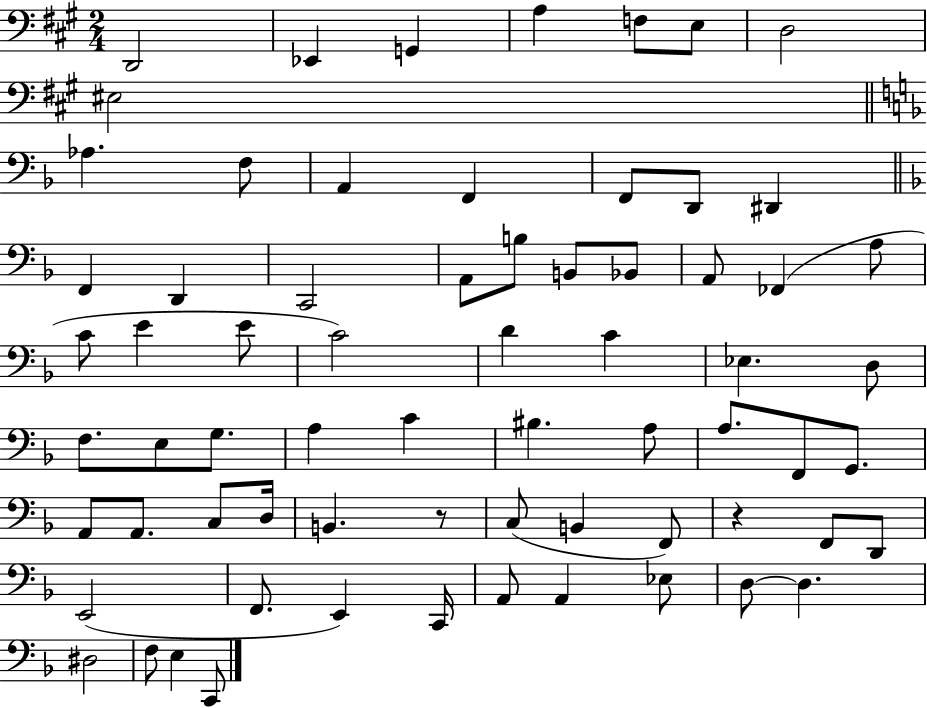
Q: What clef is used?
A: bass